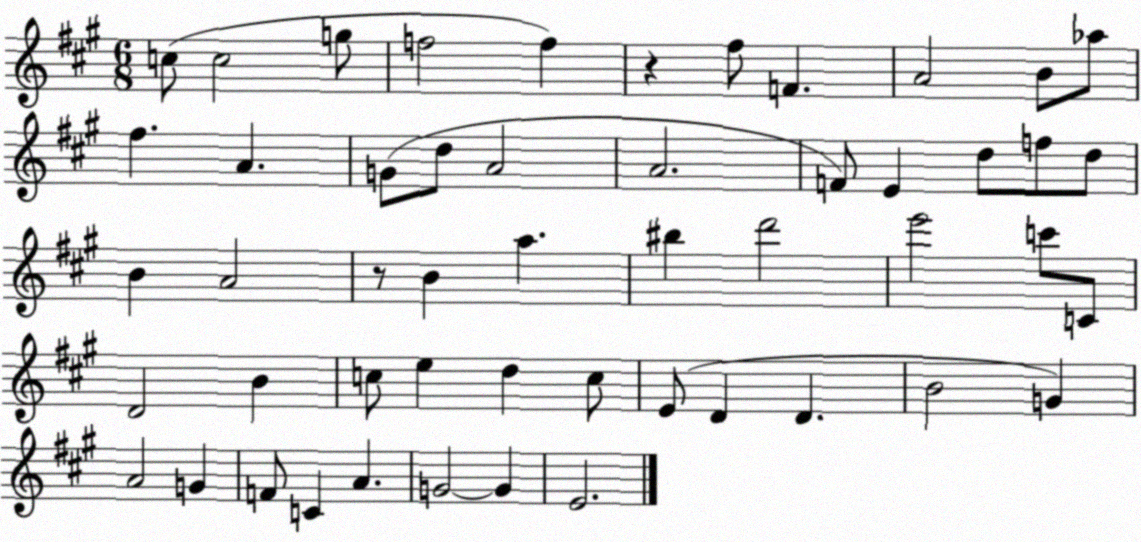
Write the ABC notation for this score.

X:1
T:
M:6/8
L:1/8
K:A
(=c =c4 =g | =f4 =f2) | z2 f =F3 | A4 B _a |
f3 A3 | (=G d A4 | A6 | =F) E2 d =f d |
B2 A4 | z B2 a3 | ^b2 d'4 | e'4 =c' =C |
D4 B2 | =c e2 d2 =c | (E D2 D3 | B4 =G2) |
A4 =G2 | =F =C2 A3 | =G4- =G2 | E6 |]